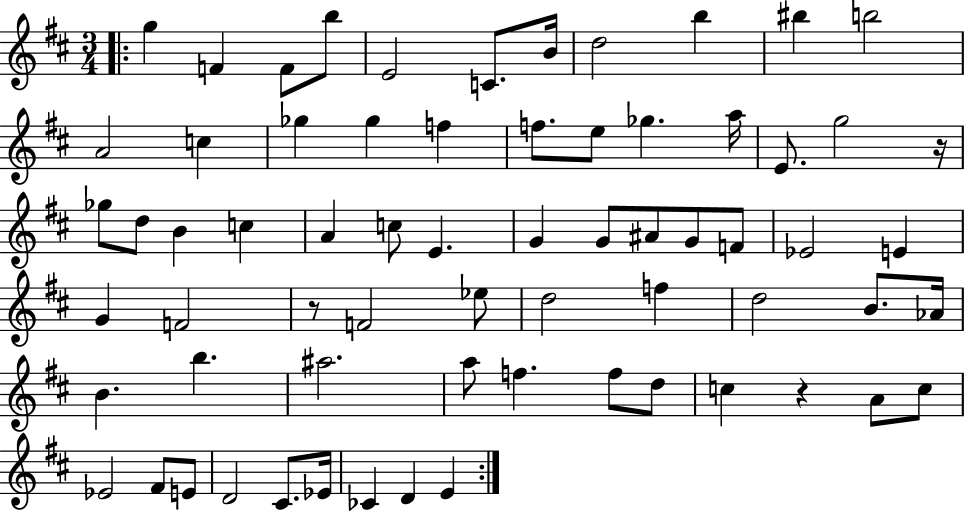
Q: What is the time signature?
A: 3/4